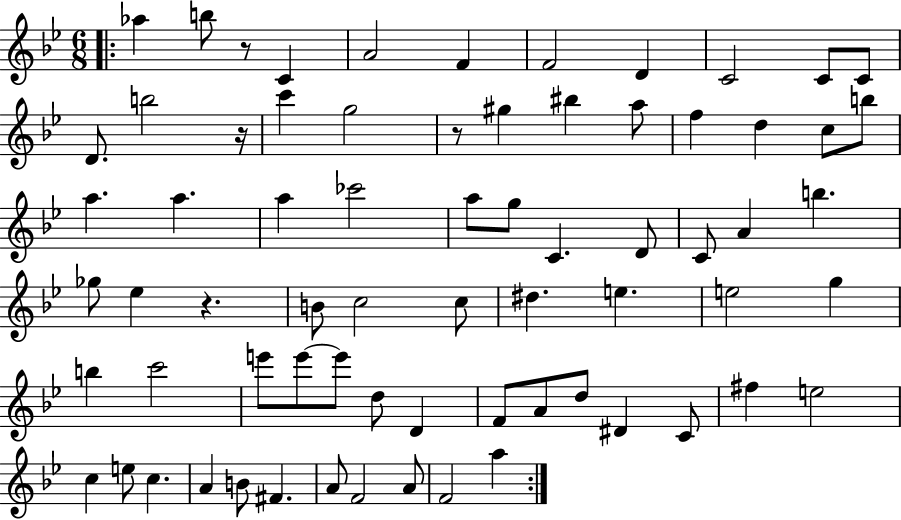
{
  \clef treble
  \numericTimeSignature
  \time 6/8
  \key bes \major
  \repeat volta 2 { \bar ".|:" aes''4 b''8 r8 c'4 | a'2 f'4 | f'2 d'4 | c'2 c'8 c'8 | \break d'8. b''2 r16 | c'''4 g''2 | r8 gis''4 bis''4 a''8 | f''4 d''4 c''8 b''8 | \break a''4. a''4. | a''4 ces'''2 | a''8 g''8 c'4. d'8 | c'8 a'4 b''4. | \break ges''8 ees''4 r4. | b'8 c''2 c''8 | dis''4. e''4. | e''2 g''4 | \break b''4 c'''2 | e'''8 e'''8~ e'''8 d''8 d'4 | f'8 a'8 d''8 dis'4 c'8 | fis''4 e''2 | \break c''4 e''8 c''4. | a'4 b'8 fis'4. | a'8 f'2 a'8 | f'2 a''4 | \break }
}